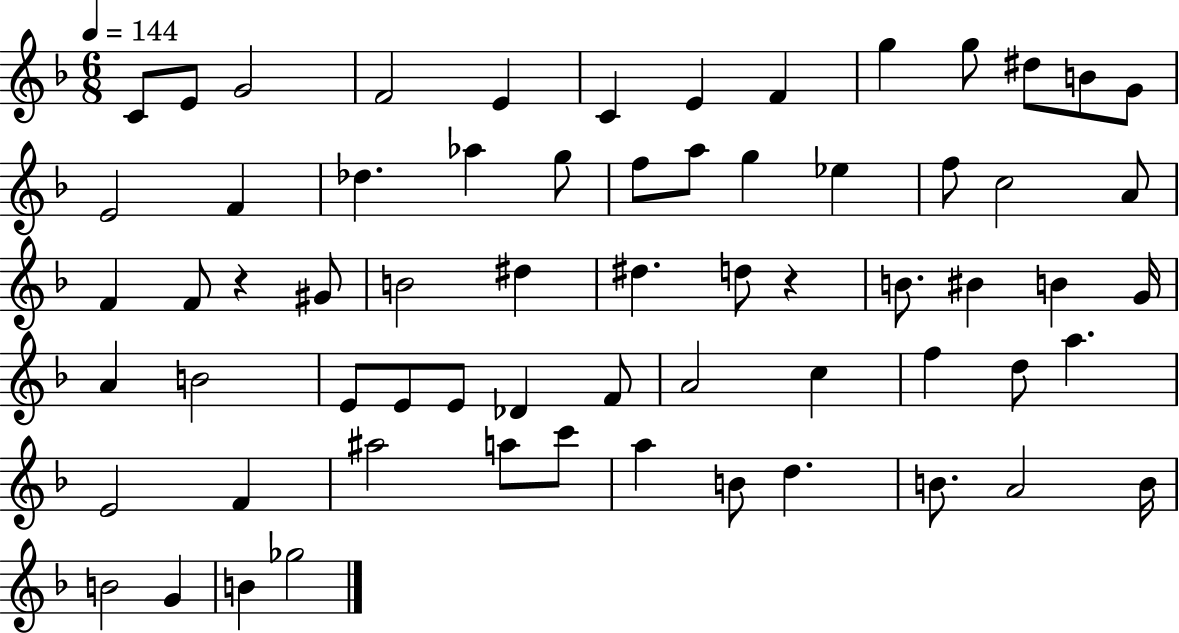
X:1
T:
M:6/8
L:1/8
Q:1/4=144
K:F
C E G4 | F4 E2 | C2 E2 F2 | g2 g ^d =B G |
E4 F2 | _d3 _a2 g | f a g2 _e2 | f c4 A |
F2 F z2 ^G | =B4 ^d2 | ^d3 =d z2 | =B3/2 ^B2 =B2 G/2 |
A2 =B4 | E E E _D2 F | A4 c2 | f2 d a3 |
E4 F2 | ^a4 =a c' | a2 =B d3 | =B3/2 A4 =B/2 |
=B4 G2 | =B2 _g4 |]